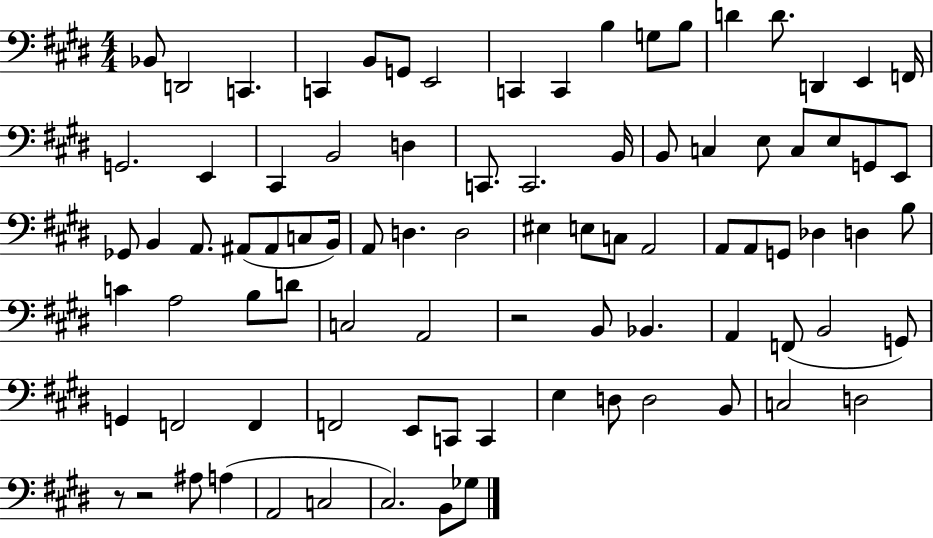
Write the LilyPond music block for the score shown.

{
  \clef bass
  \numericTimeSignature
  \time 4/4
  \key e \major
  bes,8 d,2 c,4. | c,4 b,8 g,8 e,2 | c,4 c,4 b4 g8 b8 | d'4 d'8. d,4 e,4 f,16 | \break g,2. e,4 | cis,4 b,2 d4 | c,8. c,2. b,16 | b,8 c4 e8 c8 e8 g,8 e,8 | \break ges,8 b,4 a,8. ais,8( ais,8 c8 b,16) | a,8 d4. d2 | eis4 e8 c8 a,2 | a,8 a,8 g,8 des4 d4 b8 | \break c'4 a2 b8 d'8 | c2 a,2 | r2 b,8 bes,4. | a,4 f,8( b,2 g,8) | \break g,4 f,2 f,4 | f,2 e,8 c,8 c,4 | e4 d8 d2 b,8 | c2 d2 | \break r8 r2 ais8 a4( | a,2 c2 | cis2.) b,8 ges8 | \bar "|."
}